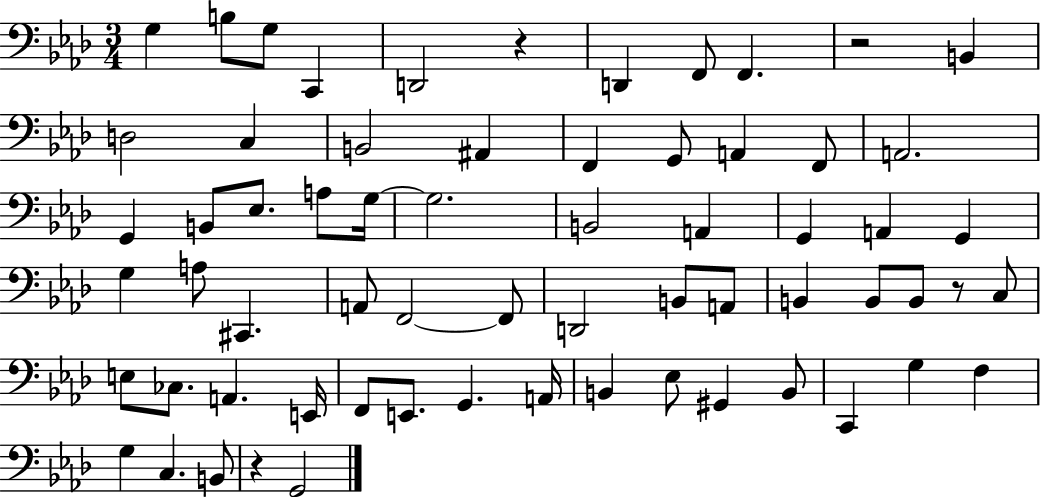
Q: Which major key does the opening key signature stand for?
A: Ab major